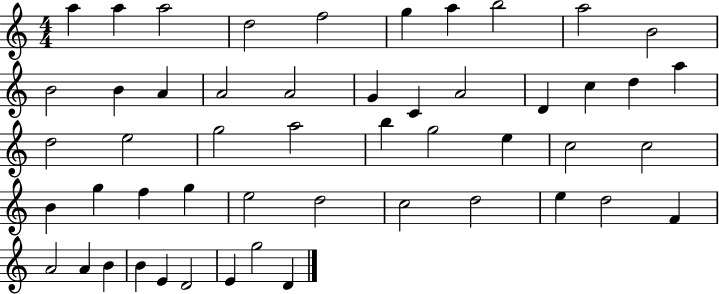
X:1
T:
M:4/4
L:1/8
K:C
a2 a2 a4 | d4 f4 | g2 a2 b4 | a4 B4 |
B4 B2 A2 | A4 A4 | G2 C2 A4 | D2 c2 d2 a2 |
d4 e4 | g4 a4 | b2 g4 e2 | c4 c4 |
B2 g2 f2 g2 | e4 d4 | c4 d4 | e2 d4 F2 |
A4 A2 B2 | B2 E2 D4 | E2 g4 D2 |]